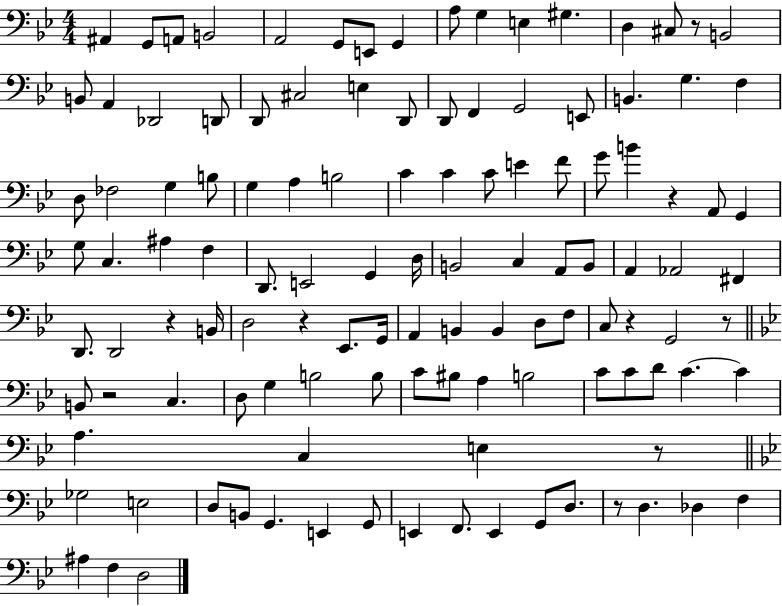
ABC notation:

X:1
T:
M:4/4
L:1/8
K:Bb clef=bass
^A,,2 G,, =A,, =B,,4 | A,,4 G,, =E,, G,,2 | A, G,2 =E,2 ^G,3 | D,2 ^C, z =B,,4 |
=B,, A,,2 _D,,4 =D,, | D,, ^C,4 =E,2 D,, | D,, F,,2 G,,4 =E,, | =B,,3 G,3 F,2 |
D, _F,4 G,2 =B, | G,2 A,2 =B,4 | C2 C2 C =E2 F | G =B2 z2 A,, G,,2 |
G, C,3 ^A,2 F,2 | D,,3/2 =E,,4 G,,2 D,/2 | =B,,4 C,2 A,, =B,, | A,,2 _A,,4 ^F,,2 |
D,,3/2 D,,4 z2 =B,,/2 | D,4 z2 E,,3/2 G,,/2 | A,,2 =B,,2 =B,,2 D, F, | C, z2 G,,4 z ||
K:Gm clef=bass
=B,, z4 C,3 | D, G,2 =B,4 =B, | C ^B, A,2 =B,4 | C C D C3- C2 |
A,3 C,2 =E,2 z ||
K:Bb clef=bass
_G,4 =E,4 | D, =B,, G,,3 =E,,2 G,, | =E,,2 F,,3/2 =E,,2 G,, D,3/2 | z D,3 _D,2 F,2 |
^A,2 F,2 D,4 |]